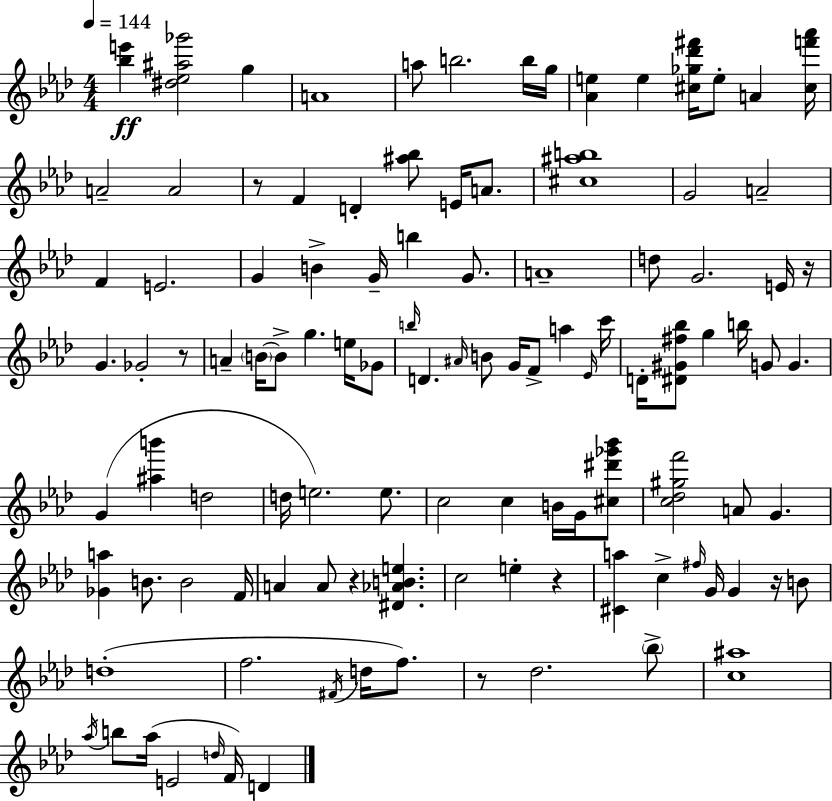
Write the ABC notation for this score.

X:1
T:
M:4/4
L:1/8
Q:1/4=144
K:Ab
!ff![b=e']2 [^d_e^a_g']4 =g2 | =A8 | =a =b6 =b/2 g/2 | [A=e]2 =e2 [^c_gd'^f']/2 .=e =A2 [^c=f'_a']/2 |
!tenuto!=A4 =A4 | z F2 .=D2 [^ab] =E/2 =A3/2 | [^c^a=b]8 | G4 !tenuto!=A4 |
F2 =E6 | G2 !accent!=B2 !tenuto!G/2 =b2 G3/2 | !tenuto!=A8 | =d G6 =E/2 z/2 |
G3 ._G4 z | !tenuto!=A2 =B/2- !accent!=B g3 =e/2 _G | {=b/2} =D3 {^A/2} =B G/2 !accent!F =a2 {E/2} c'/2 | .=D/2 [^D^G^fb] =g2 =b/2 =G =G3 |
(G2 [^a=b']2 =d4 | =d/2 =e6) =e3/2 | c4 c2 =B/2 G/2 [^c^d'_g'_b'] | [cd^gf']4 =A =G3 |
[_G=a]2 =B3/2 =B4 F/2 | =A2 =A z2 [^D_A=B=e]3 | c4 .=e2 z2 | [^C=a]2 !accent!=c2 {^f/2} G/2 G2 z/2 =B |
(.=d8 | f6 {/^F/2} =d/2 =f3/2) | z d6 !accent!b | [c^a]8 |
{/a/2} =b (a/2 =E4 {=d/2} F/2) =D2 |]